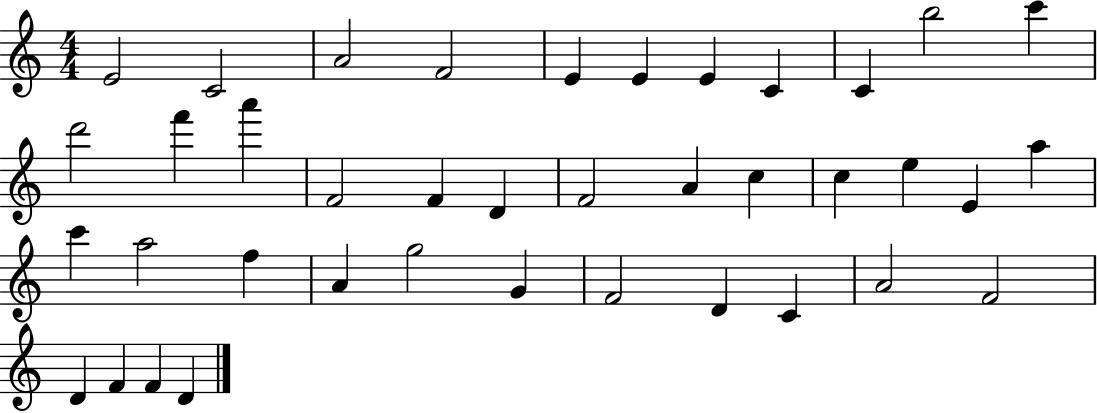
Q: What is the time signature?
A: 4/4